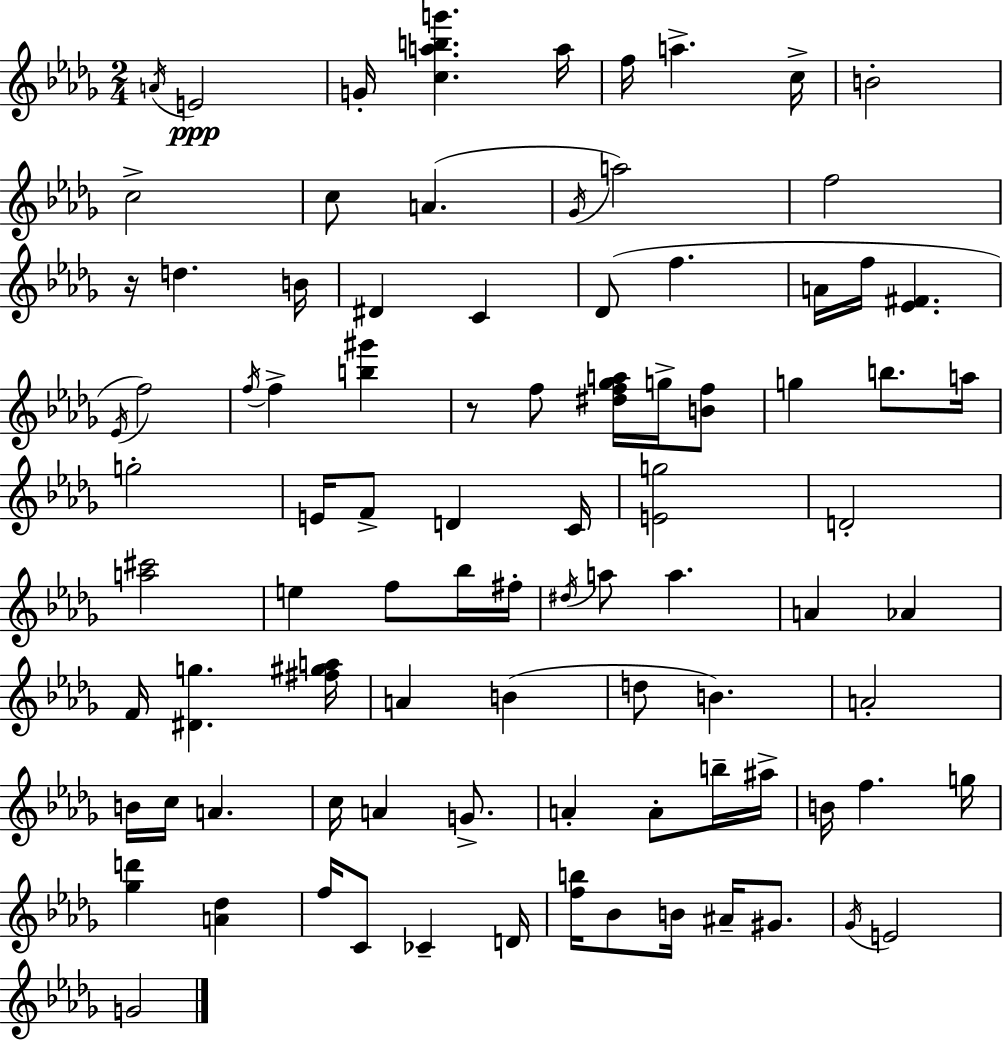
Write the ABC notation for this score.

X:1
T:
M:2/4
L:1/8
K:Bbm
{/=A/2} !ppp!=E4 | .=G/2 [c=a=b=g']3 =a/2 | f/2 !accent!=a3 !accent!c/2 | .=B4 |
!accent!c4 | c (=A3 | {/G/2} =a4) | f4 |
z/2 =d3 =B/2 | ^D2 C2 | (D f3 | =A/2 f/2 [E^F]3 |
{/E/2} f4) | {/f/2} !accent!f2 [=b^g']2 | z f [^dfg=a]/2 !accent!=g/2 [=Bf] | =g2 =b3/2 =a/2 |
.=g4 | =E/2 !accent!F =D2 C/2 | [=E=g]4 | .=D4 |
[=a^c']4 | =e2 f b/2 .^f/2 | {/^d/2} =a =a3 | =A2 _A2 |
F/2 [^D=g]3 [^f^g=a]/2 | =A2 (=B2 | =d =B3) | .=A4 |
=B/2 c/2 =A3 | c/2 =A2 !accent!=G3/2 | .=A2 .=A !tenuto!=b/2 !accent!^a/2 | =B/2 f3 =g/2 |
[g=d']2 [=A_d]2 | f/2 C !tenuto!_C2 =D/2 | [f=b]/2 _B =B/2 !tenuto!^A/2 ^G3/2 | {/G/2} =E4 |
=G4 |]